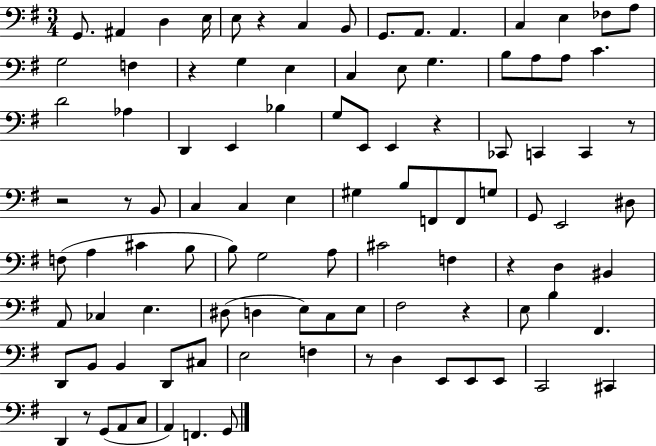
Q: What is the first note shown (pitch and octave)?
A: G2